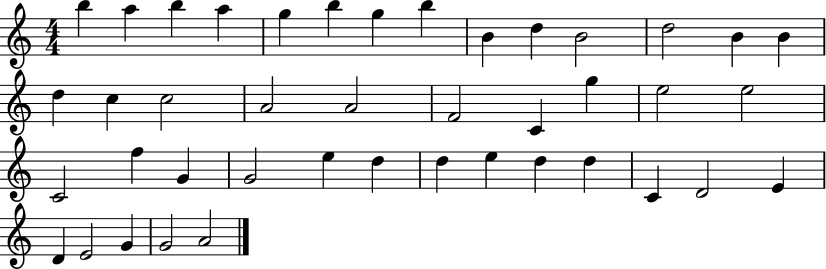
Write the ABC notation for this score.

X:1
T:
M:4/4
L:1/8
K:C
b2 a2 b2 a2 | g2 b2 g2 b2 | B2 d2 B4 | d4 B2 B2 |
d2 c2 c4 | A4 A4 | F4 C2 g2 | e4 e4 |
C4 f2 G2 | G4 e2 d2 | d2 e2 d2 d2 | C2 D4 E2 |
D2 E4 G2 | G4 A4 |]